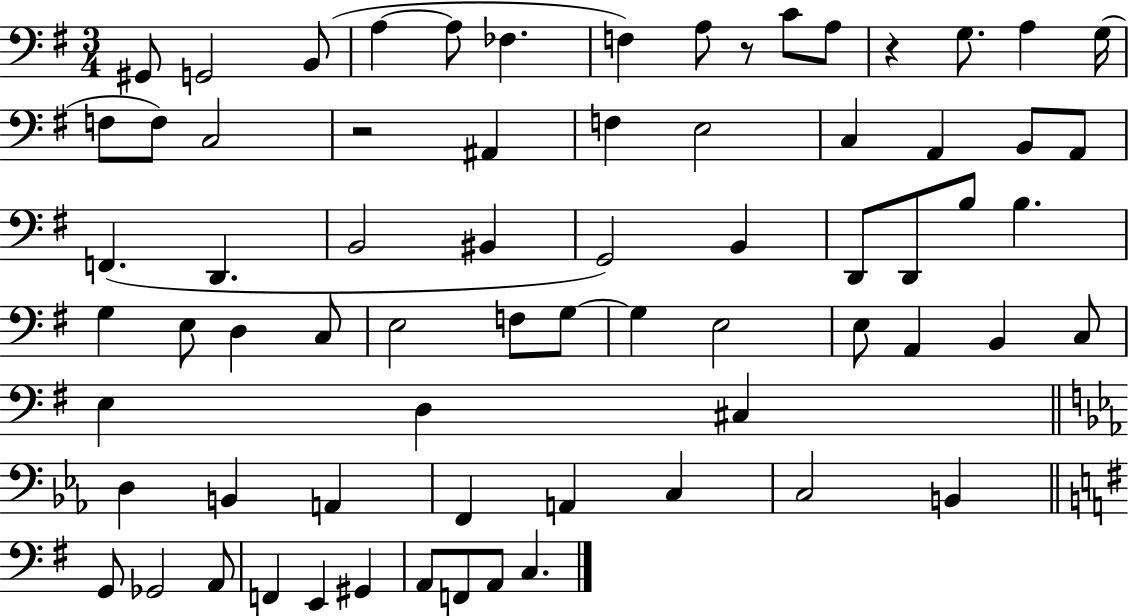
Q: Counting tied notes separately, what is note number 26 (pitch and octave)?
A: B2